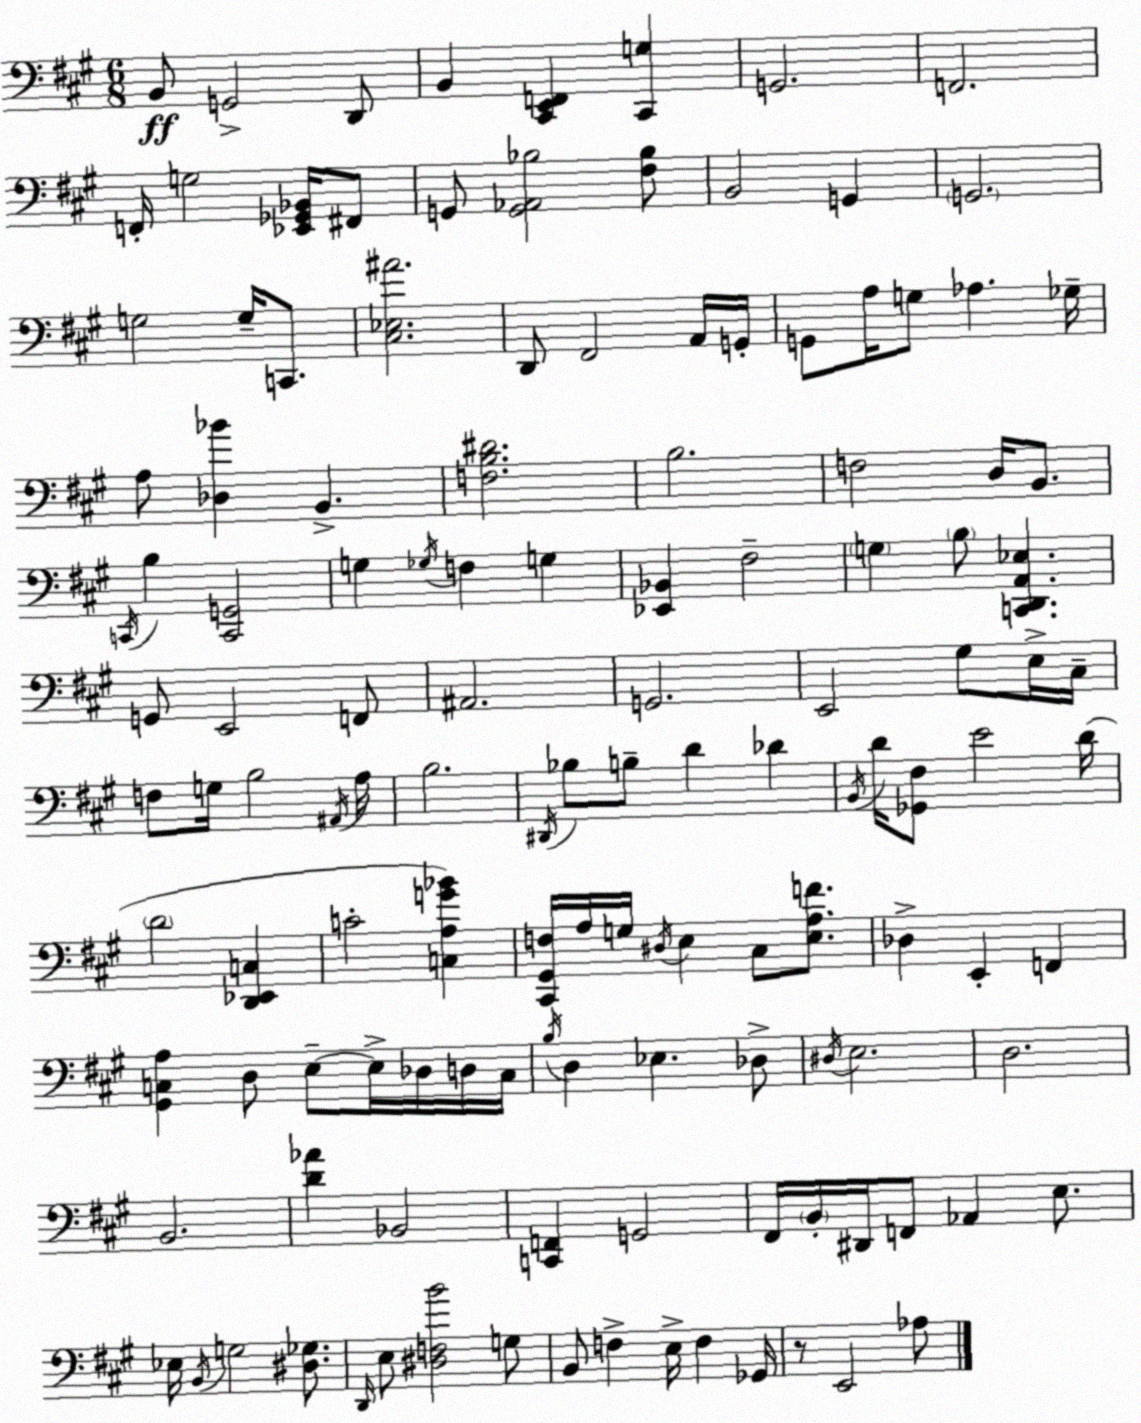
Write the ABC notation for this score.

X:1
T:
M:6/8
L:1/8
K:A clef=bass
!ff!B,, !accent!=G,,4 D,, | B,,2 [C,,E,,=F,,]2 [C,,=G,]2 | =G,,6 | =F,,6 |
.=F,,/2 =G,4 [_E,,_G,,_B,,]/2 ^F,, | =G,, [=G,,_A,,_B,]4 [F,_B,] | B,,4 =G,,2 | =G,,6 |
=G,4 !tenuto!=G,/2 =C,,3/2 | [C,_E,^A]6 | D,, F,,4 A,,/2 .=G,,/2 | =G,, A,/2 =G, _A,3 !tenuto!_G,/2 |
A, [_D,_B]2 !accent!=B,,3 | [=F,B,^D]6 | B,6 | =F,4 D,/2 B,,3/2 |
{/=C,,/2} B,2 [=C,,=G,,]4 | =G,2 {/_G,/2} =F,2 =G,2 | [_E,,_B,,]2 !tenuto!F,4 | =G,2 B, [=C,,D,,A,,_E,]3 |
=G,, E,,4 =F,, | ^A,,6 | =G,,6 | E,,4 G, !accent!E,/2 !tenuto!C,/2 |
=F, =G,/2 B,4 {/^A,,/2} =A,/2 | B,6 | {/^D,,/2} _B, !tenuto!=B, =D2 _D2 | {/B,,/2} D/2 [_G,,F,] E4 (D/2 |
D4 [D,,_E,,=C,]2 | .=C4 [=C,A,=G_B]2) | [C,,G,,=F,]/2 A,/2 =G,/2 {/^D,/2} E,2 C, [E,A,=F]3/2 | !accent!_D,2 .E,,2 =F,,2 |
[G,,=C,A,]2 D, !tenuto!E,- !accent!E,/2 _D,/2 =D,/2 =C,/2 | {/B,/2} D,2 _E,3 !accent!_D, | {/^D,/2} E,6 | D,6 |
B,,6 | [D_A]2 _B,,4 | [=C,,=F,,]2 =G,,4 | F,,/2 .B,,/2 ^D,,/2 =F,, _A,,2 E,3/2 |
_E,/2 {/B,,/2} =G,4 [^D,_G,]3/2 | {D,,/2} E, [^D,=F,B]4 =G, | B,, !accent!=F,2 !accent!E,/2 =F,2 _G,,/2 | z E,,4 _A, |]